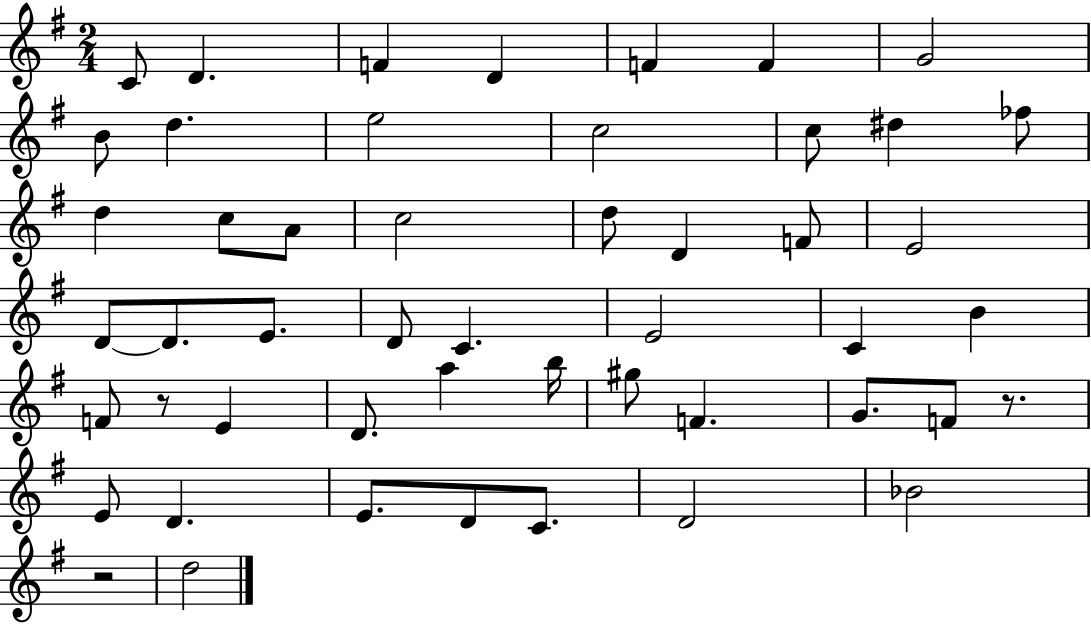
X:1
T:
M:2/4
L:1/8
K:G
C D3 | =F2 D2 | =F2 =F2 | G4 |
B d3 | e4 | c4 | c ^d2 _f |
d2 c A | c4 | d D2 =F | E4 |
D- D3/2 E3/2 | D C3 | E4 | C2 B2 |
=F z E2 | D3/2 a2 b/2 | ^g =F3 | G3/2 =F z3/2 |
E D3 | E3/2 D C3/2 | D4 | _B4 |
z4 | d4 |]